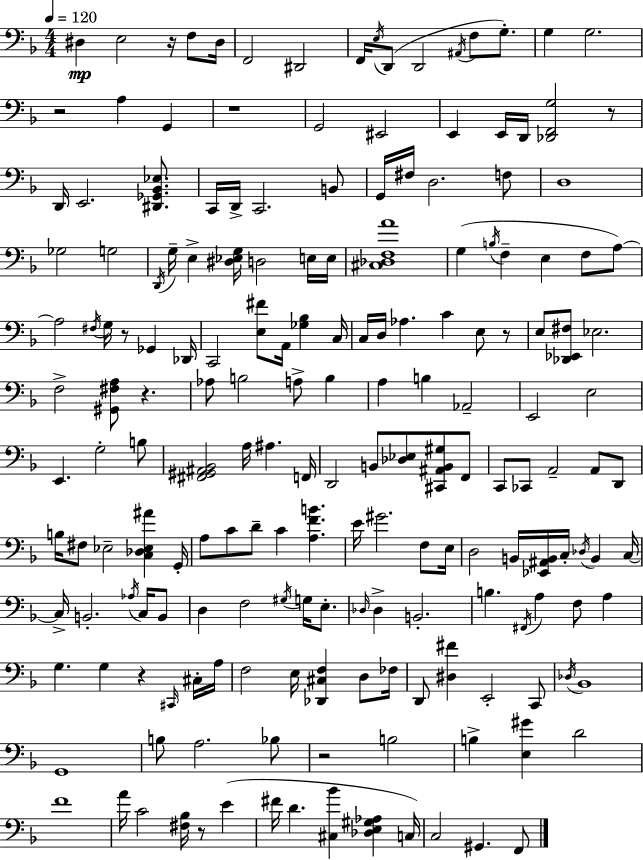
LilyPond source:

{
  \clef bass
  \numericTimeSignature
  \time 4/4
  \key f \major
  \tempo 4 = 120
  dis4\mp e2 r16 f8 dis16 | f,2 dis,2 | f,16 \acciaccatura { e16 } d,8( d,2 \acciaccatura { ais,16 } f8 g8.-.) | g4 g2. | \break r2 a4 g,4 | r1 | g,2 eis,2 | e,4 e,16 d,16 <des, f, g>2 r8 | \break d,16 e,2. <dis, ges, bes, ees>8. | c,16 d,16-> c,2. b,8 | g,16 fis16 d2. f8 | d1 | \break ges2 g2 | \acciaccatura { d,16 } g16-- e4-> <dis ees g>16 d2 e16 e16 | <cis des f a'>1 | g4( \acciaccatura { b16 } f4-- e4 f8 a8~) | \break a2 \acciaccatura { fis16 } g16 r8 ges,4 des,16 | c,2 <e fis'>8 a,16 <ges bes>4 c16 | c16 d16 aes4. c'4 e8 r8 | e8 <des, ees, fis>8 ees2. | \break f2-> <gis, fis a>8 r4. | aes8 b2 a8-> b4 | a4 b4 aes,2-- | e,2 e2 | \break e,4. g2-. b8 | <fis, gis, ais, bes,>2 a16 ais4. f,16 | d,2 b,8 <des ees>8 <cis, ais, b, gis>8 f,8 | c,8 ces,8 a,2-- a,8 d,8 | \break b16 fis8 ees2-- <c des ees ais'>4 g,16-. | a8 c'8 d'8-- c'4 <a f' b'>4. | e'16 gis'2. f8 e16 | d2 b,16 <ees, ais, b,>16 c16-. \acciaccatura { des16 } b,4 c16~ | \break c16-> b,2.-. \acciaccatura { aes16 } c16 b,8 | d4 f2 \acciaccatura { gis16 } g16 e8.-. | \grace { des16 } des4-> b,2.-. | b4. \acciaccatura { fis,16 } a4 f8 a4 | \break g4. g4 r4 \grace { cis,16 } cis16-. a16 | f2 e16 <des, cis f>4 d8 fes16 | d,8 <dis fis'>4 e,2-. c,8 | \acciaccatura { des16 } bes,1 | \break g,1 | b8 a2. bes8 | r2 b2 | b4-> <e gis'>4 d'2 | \break f'1 | a'16 c'2 <fis bes>16 r8 e'4( | fis'16 d'4. <cis bes'>4 <des e gis aes>4 c16) | c2 gis,4. f,8 | \break \bar "|."
}